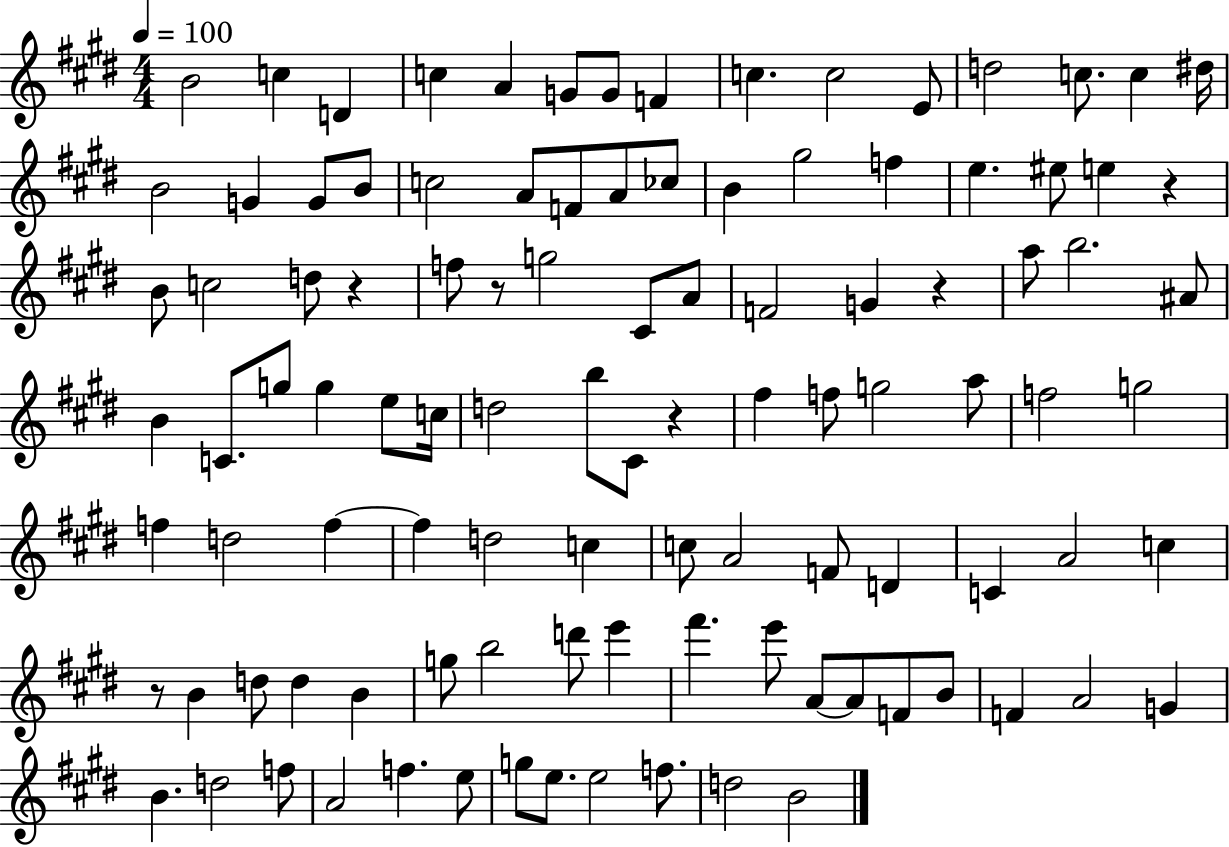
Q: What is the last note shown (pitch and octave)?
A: B4